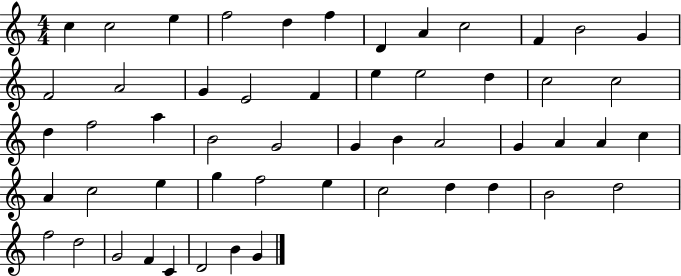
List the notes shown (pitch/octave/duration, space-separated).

C5/q C5/h E5/q F5/h D5/q F5/q D4/q A4/q C5/h F4/q B4/h G4/q F4/h A4/h G4/q E4/h F4/q E5/q E5/h D5/q C5/h C5/h D5/q F5/h A5/q B4/h G4/h G4/q B4/q A4/h G4/q A4/q A4/q C5/q A4/q C5/h E5/q G5/q F5/h E5/q C5/h D5/q D5/q B4/h D5/h F5/h D5/h G4/h F4/q C4/q D4/h B4/q G4/q